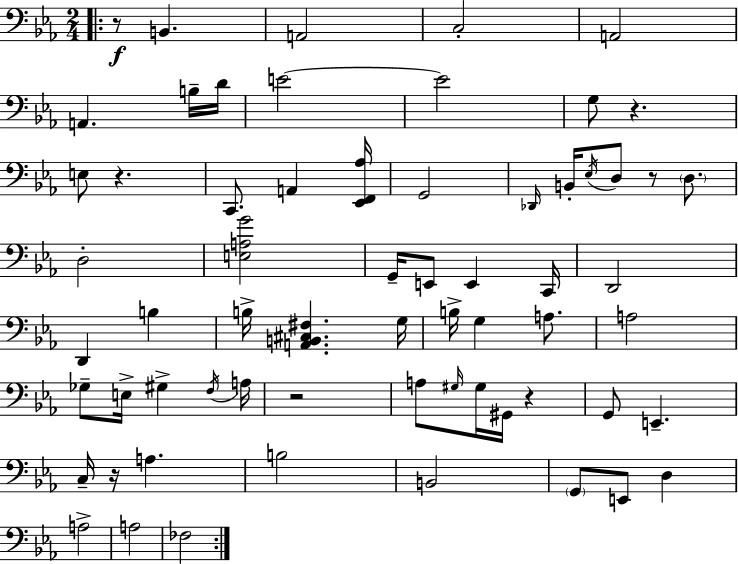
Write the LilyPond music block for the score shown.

{
  \clef bass
  \numericTimeSignature
  \time 2/4
  \key ees \major
  \repeat volta 2 { \bar ".|:" r8\f b,4. | a,2 | c2-. | a,2 | \break a,4. b16-- d'16 | e'2~ | e'2 | g8 r4. | \break e8 r4. | c,8. a,4 <ees, f, aes>16 | g,2 | \grace { des,16 } b,16-. \acciaccatura { ees16 } d8 r8 \parenthesize d8. | \break d2-. | <e a g'>2 | g,16-- e,8 e,4 c,16 | d,2 | \break d,4 b4 | b16-> <a, b, cis fis>4. g16 | b16-> g4 a8. | a2 | \break ges8-- e16-> gis4-> \acciaccatura { f16 } a16 | r2 | a8 \grace { gis16 } gis16 gis,16 r4 | g,8 e,4.-- | \break c16-- r16 a4. | b2 | b,2 | \parenthesize g,8 e,8 d4 | \break a2-> | a2 | fes2 | }
}